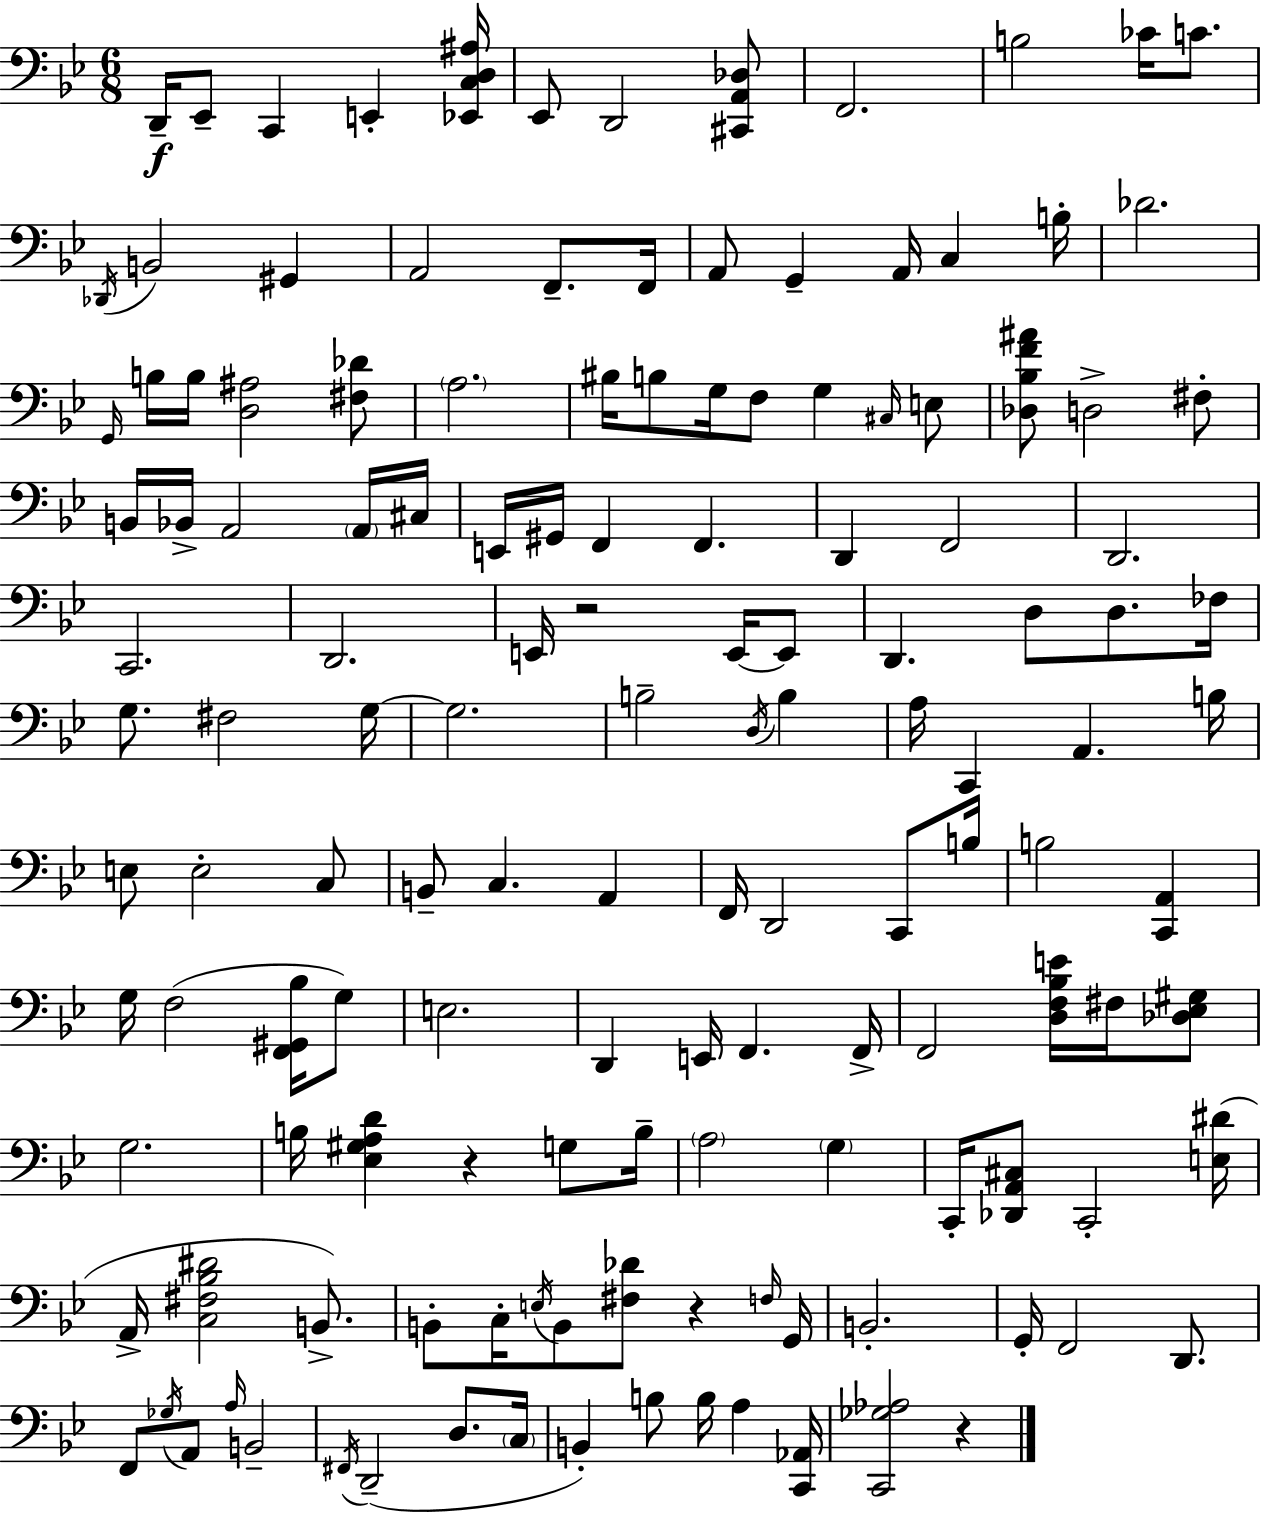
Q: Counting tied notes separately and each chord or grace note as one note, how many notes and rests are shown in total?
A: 141